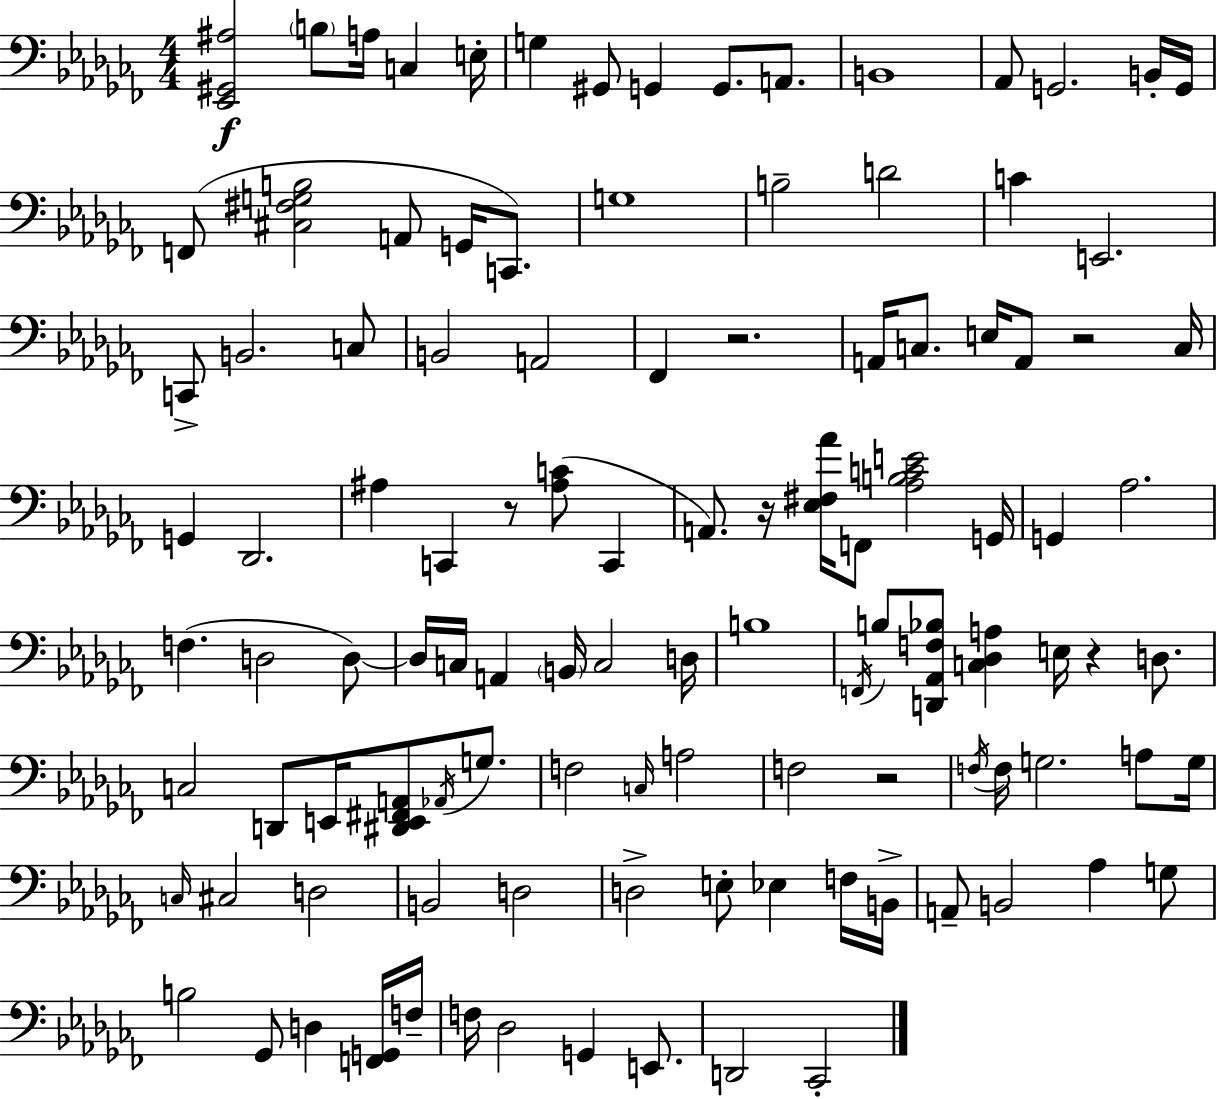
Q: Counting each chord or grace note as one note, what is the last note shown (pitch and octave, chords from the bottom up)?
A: Cb2